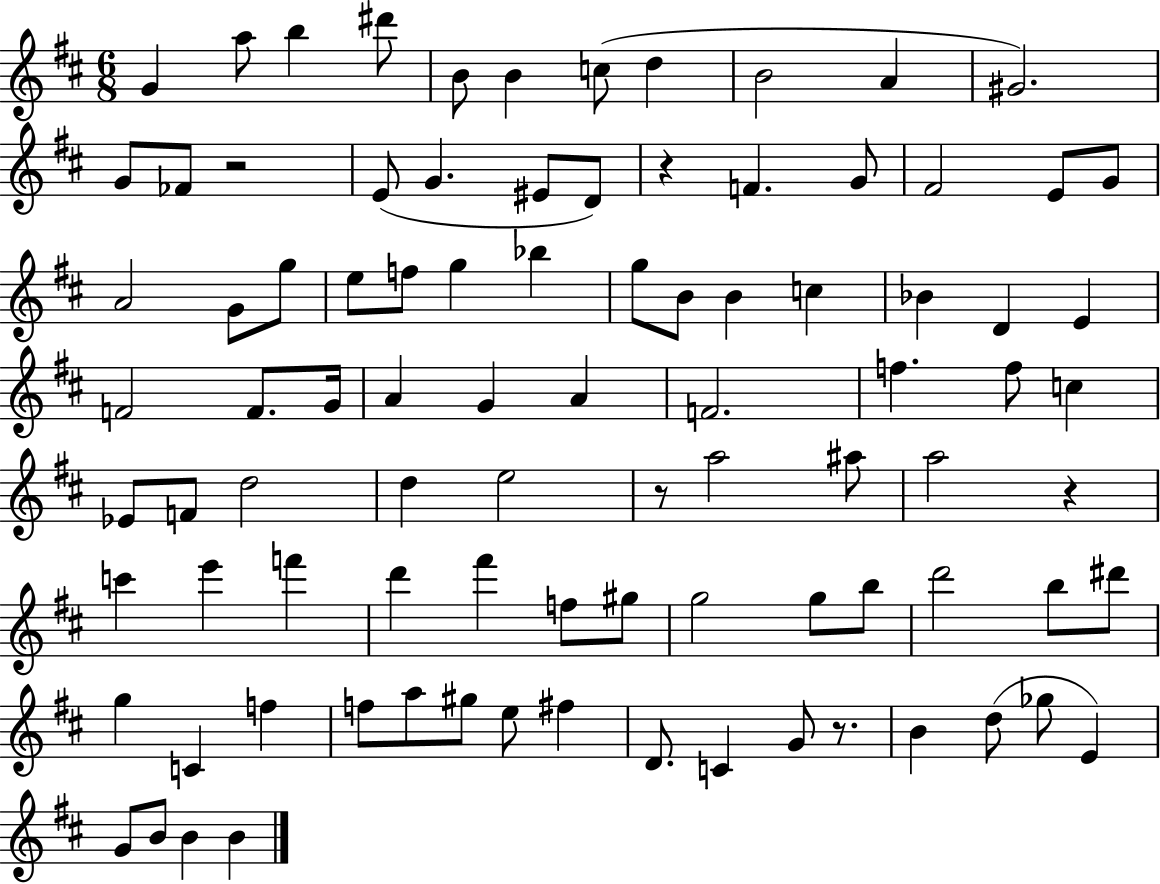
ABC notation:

X:1
T:
M:6/8
L:1/8
K:D
G2 a b2 ^d' | B B2 (=c d2 | B4 A2 | ^G6) |
G _F z4 | (E G3 ^E D) | z2 =F3 G | F4 E G |
A4 G g | e =f g2 _b2 | g B B2 =c2 | _B2 D2 E2 |
=F4 =F3/2 G/2 | A2 G2 A2 | =F6 | =f3 =f =c2 |
_E =F d4 | d2 e4 | z a4 ^a | a4 z2 |
=c'2 e'2 =f'2 | d'2 f'2 =f ^g | g4 g b | d'4 b ^d' |
g2 =C2 =f2 | =f a ^g e ^f2 | D3/2 =C2 G z3/2 | B2 (d _g E2) |
G B B2 B2 |]